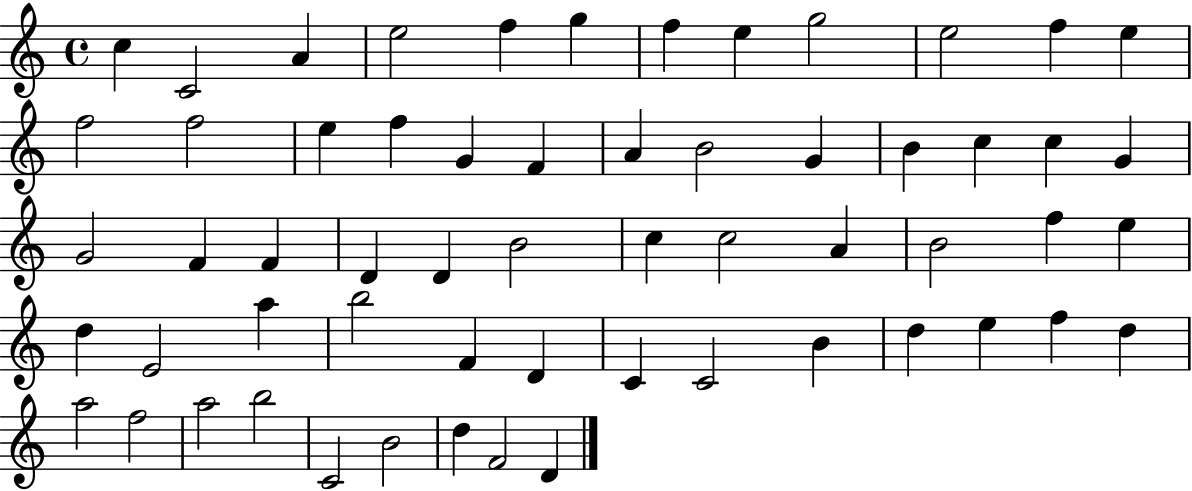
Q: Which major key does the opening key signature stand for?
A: C major